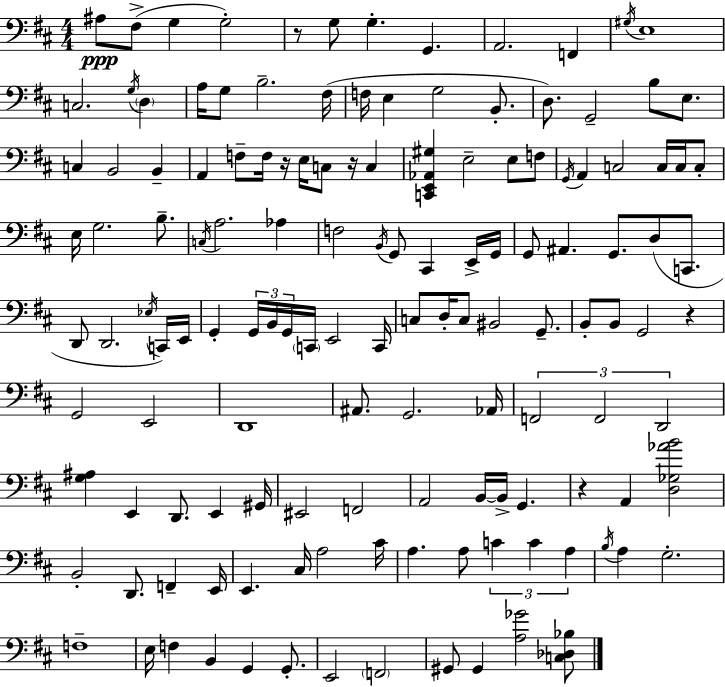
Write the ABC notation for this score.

X:1
T:
M:4/4
L:1/8
K:D clef=bass
!ppp!^A, (!accent!F, G,2 .G,4) | z G, .G,3 G,,3 | A,,6 =F,,2 | {/^G,/2} E,8 |
=C,6 {/G,/2} D,2 | A,/2 G, !tenuto!B,6 (F,/2 | =F,/2 E,2 G,4 .B,,3/2 | D,3/2) !tenuto!G,,4 B, E,3/2 |
=C,2 B,,4 !tenuto!B,,2 | A,,2 !tenuto!=F, =F,/2 z/2 E,/2 =C, z/2 =C,2 | [=C,,E,,_A,,^G,]2 !tenuto!E,4 E, =F, | {/G,,/2} A,,2 =C,4 =C,/2 =C,/2 .=C, |
E,/2 G,6 !tenuto!B,3/2 | {/=C,/2} A,6 _A,2 | =F,4 {/B,,/2} G,, C,,2 !accent!E,,/2 G,,/2 | G,, ^A,,3 G,,3/2 (D, =C,,3/2 |
D,, D,,6 {/_E,/2} =C,,/2) =E,,/2 | .G,,2 (3G,,/2 B,,/2 G,,/2 =C,,/2 E,,4 =C,,/2 | =C, .D,/2 =C, ^B,,4 !tenuto!G,,3/2 | .B,, B,, G,,4 z2 |
G,,4 E,,4 | D,,8 | ^A,,3/2 G,,6 _A,,/2 | (3=F,,4 =F,,4 D,,4 |
[G,^A,]2 E,,2 D,,3/2 E,,2 ^G,,/2 | ^E,,4 =F,,4 | A,,4 B,,/2- !accent!B,,/2 G,,3 | z2 A,,2 [D,_G,_AB]4 |
.B,,4 D,,3/2 !tenuto!=F,,2 E,,/2 | E,,3 C,/2 A,4 C/2 | A,3 A, (3=C2 =C2 A,2 | {/B,/2} A,2 .G,6 |
!tenuto!=F,8 | E,/2 =F,2 B,,2 G,,2 .G,,3/2 | E,,4 =F,,4 | ^G,, ^G,,2 [A,_G]4 [=C,_D,_B,] |]